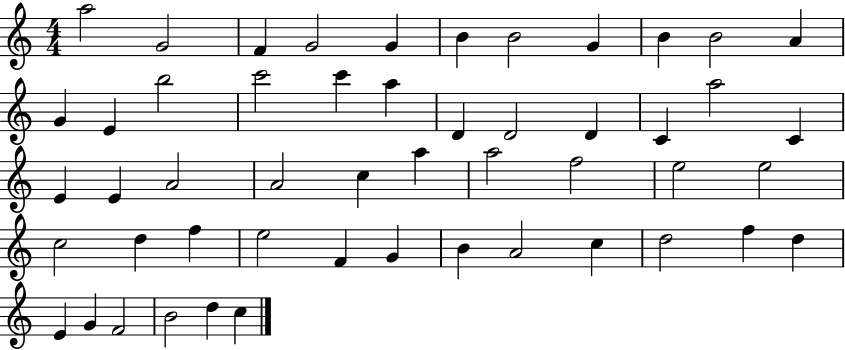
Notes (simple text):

A5/h G4/h F4/q G4/h G4/q B4/q B4/h G4/q B4/q B4/h A4/q G4/q E4/q B5/h C6/h C6/q A5/q D4/q D4/h D4/q C4/q A5/h C4/q E4/q E4/q A4/h A4/h C5/q A5/q A5/h F5/h E5/h E5/h C5/h D5/q F5/q E5/h F4/q G4/q B4/q A4/h C5/q D5/h F5/q D5/q E4/q G4/q F4/h B4/h D5/q C5/q